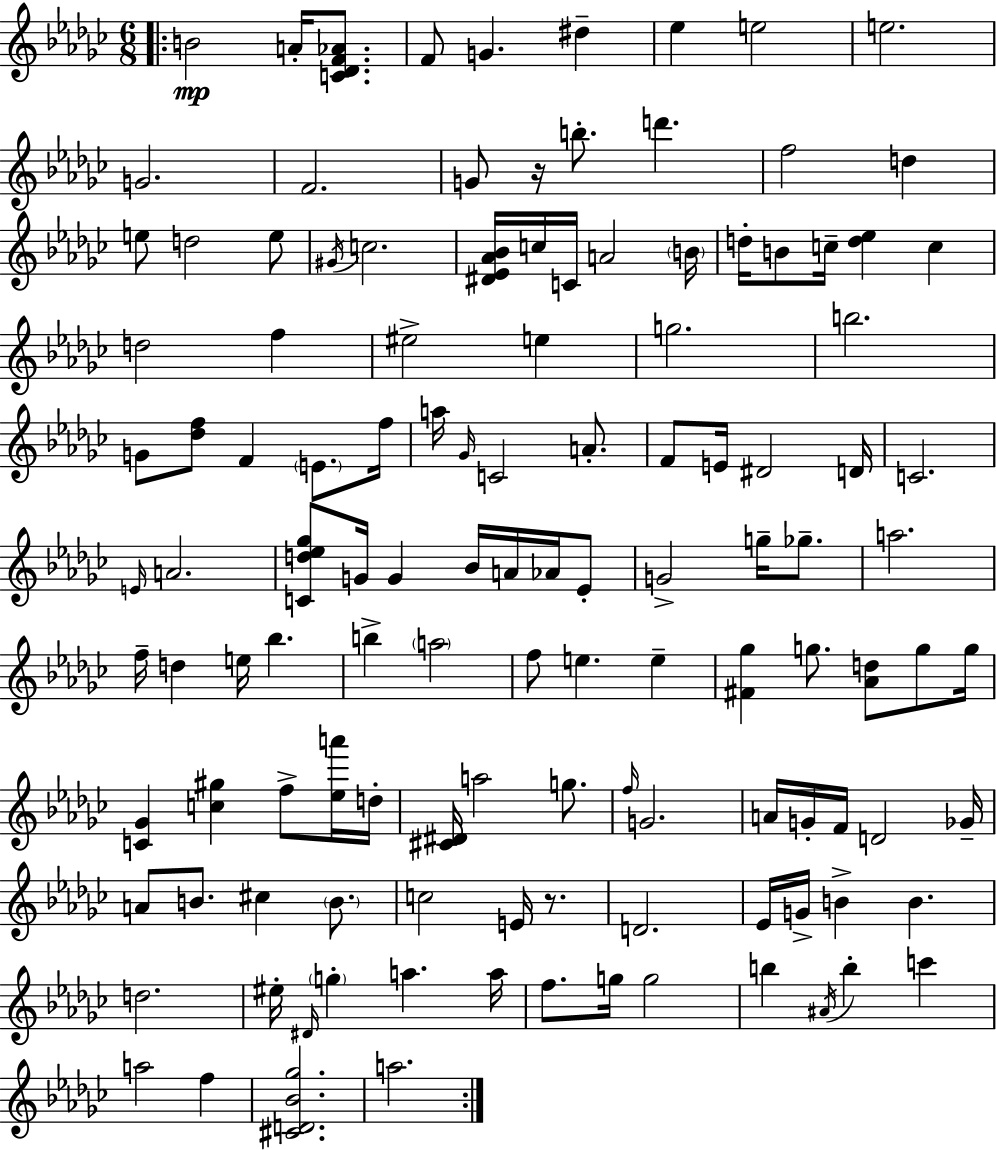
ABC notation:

X:1
T:
M:6/8
L:1/8
K:Ebm
|: !mp!=B4 .=A/2 [=CDF_A]3/2 | F =G3 !tenuto!^d2 | e2 =e4 | =e6 |
=G6 | F6 | =G z/2 .=b3/2 =d'3 | f4 =d2 |
=e =d4 =e | {/^G/2} =c6 | [^DEAB]/2 =c/2 =C/2 =A4 =B/2 | .=d/2 =B !tenuto!=c/2 [=de]2 =c2 |
=d4 f2 | !accent!^e4 =e2 | =g6 | =b6 |
=G [df] F2 =E3/2 f/2 | =a/2 {G/2} =C4 .=A3/2 | F =E/2 ^D4 =D/2 | =C6 |
{=E/2} =A6 | [=C=deg] =G/2 =G2 B/2 =A/2 _A/2 .E | !accent!=G4 !tenuto!=g/2 !tenuto!_g3/2 | =a6 |
!tenuto!f/2 =d2 =e/2 b3 | !accent!=b2 =a4 | f =e3 !tenuto!=e2 | [^Fg]2 =g3/2 [A=d] =g =g/2 |
[=CG]2 [=c^g]2 !accent!f [e=a']/2 .=d/2 | [^C^D]/2 =a4 =g3/2 | {f/2} =G6 | =A/2 .=G/2 F/2 =D4 !tenuto!_G/2 |
=A =B3/2 ^c2 =B3/2 | =c4 =E/2 z3/2 | =D6 | E/2 !accent!=G/2 !accent!=B2 =B3 |
=d6 | .^e/2 {^D/2} .=g2 =a3 =a/2 | f3/2 =g/2 =g4 | =b2 {/^A/2} .=b2 =c'2 |
=a4 f2 | [^C=DBg]6 | =a6 :|